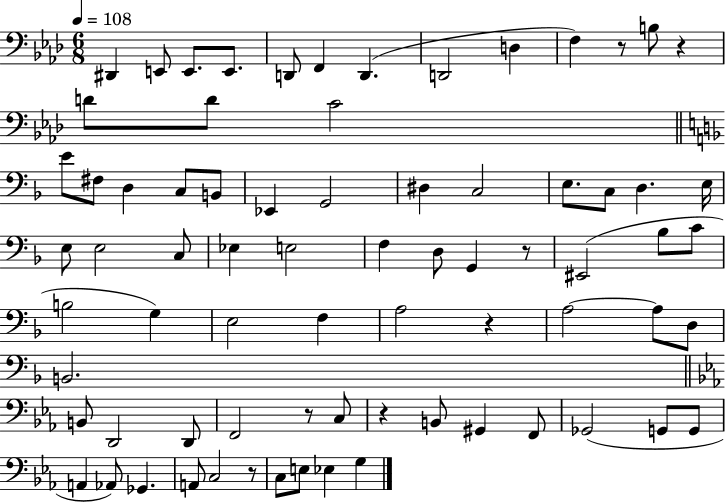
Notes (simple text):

D#2/q E2/e E2/e. E2/e. D2/e F2/q D2/q. D2/h D3/q F3/q R/e B3/e R/q D4/e D4/e C4/h E4/e F#3/e D3/q C3/e B2/e Eb2/q G2/h D#3/q C3/h E3/e. C3/e D3/q. E3/s E3/e E3/h C3/e Eb3/q E3/h F3/q D3/e G2/q R/e E#2/h Bb3/e C4/e B3/h G3/q E3/h F3/q A3/h R/q A3/h A3/e D3/e B2/h. B2/e D2/h D2/e F2/h R/e C3/e R/q B2/e G#2/q F2/e Gb2/h G2/e G2/e A2/q Ab2/e Gb2/q. A2/e C3/h R/e C3/e E3/e Eb3/q G3/q